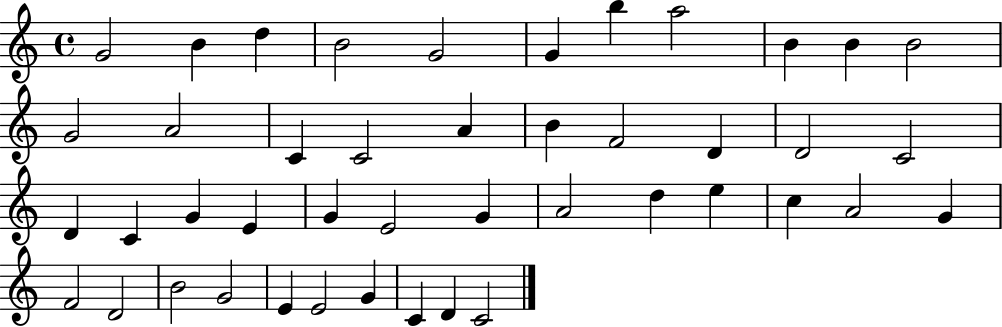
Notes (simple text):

G4/h B4/q D5/q B4/h G4/h G4/q B5/q A5/h B4/q B4/q B4/h G4/h A4/h C4/q C4/h A4/q B4/q F4/h D4/q D4/h C4/h D4/q C4/q G4/q E4/q G4/q E4/h G4/q A4/h D5/q E5/q C5/q A4/h G4/q F4/h D4/h B4/h G4/h E4/q E4/h G4/q C4/q D4/q C4/h